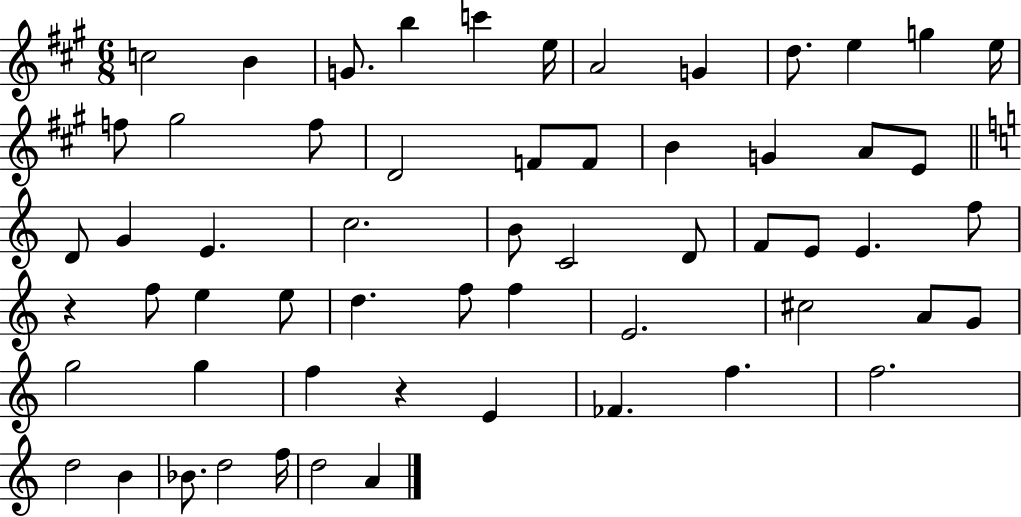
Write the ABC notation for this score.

X:1
T:
M:6/8
L:1/8
K:A
=c4 B2 | =G3/2 b2 =c'2 e/2 | A4 =G2 | d3/2 e2 =g2 e/2 |
=f g4 =f | D4 =F =F | B2 =G2 A E ||
K:Am
D G2 E3 | c6 | B C4 D | F E E3 f |
z2 f e2 e | d3 f f2 | E6 | ^c4 A G |
g4 g2 | f2 z2 E2 | _F3 =f3 | f6 |
d4 B2 | _B3/2 d4 f/2 | d4 A2 |]